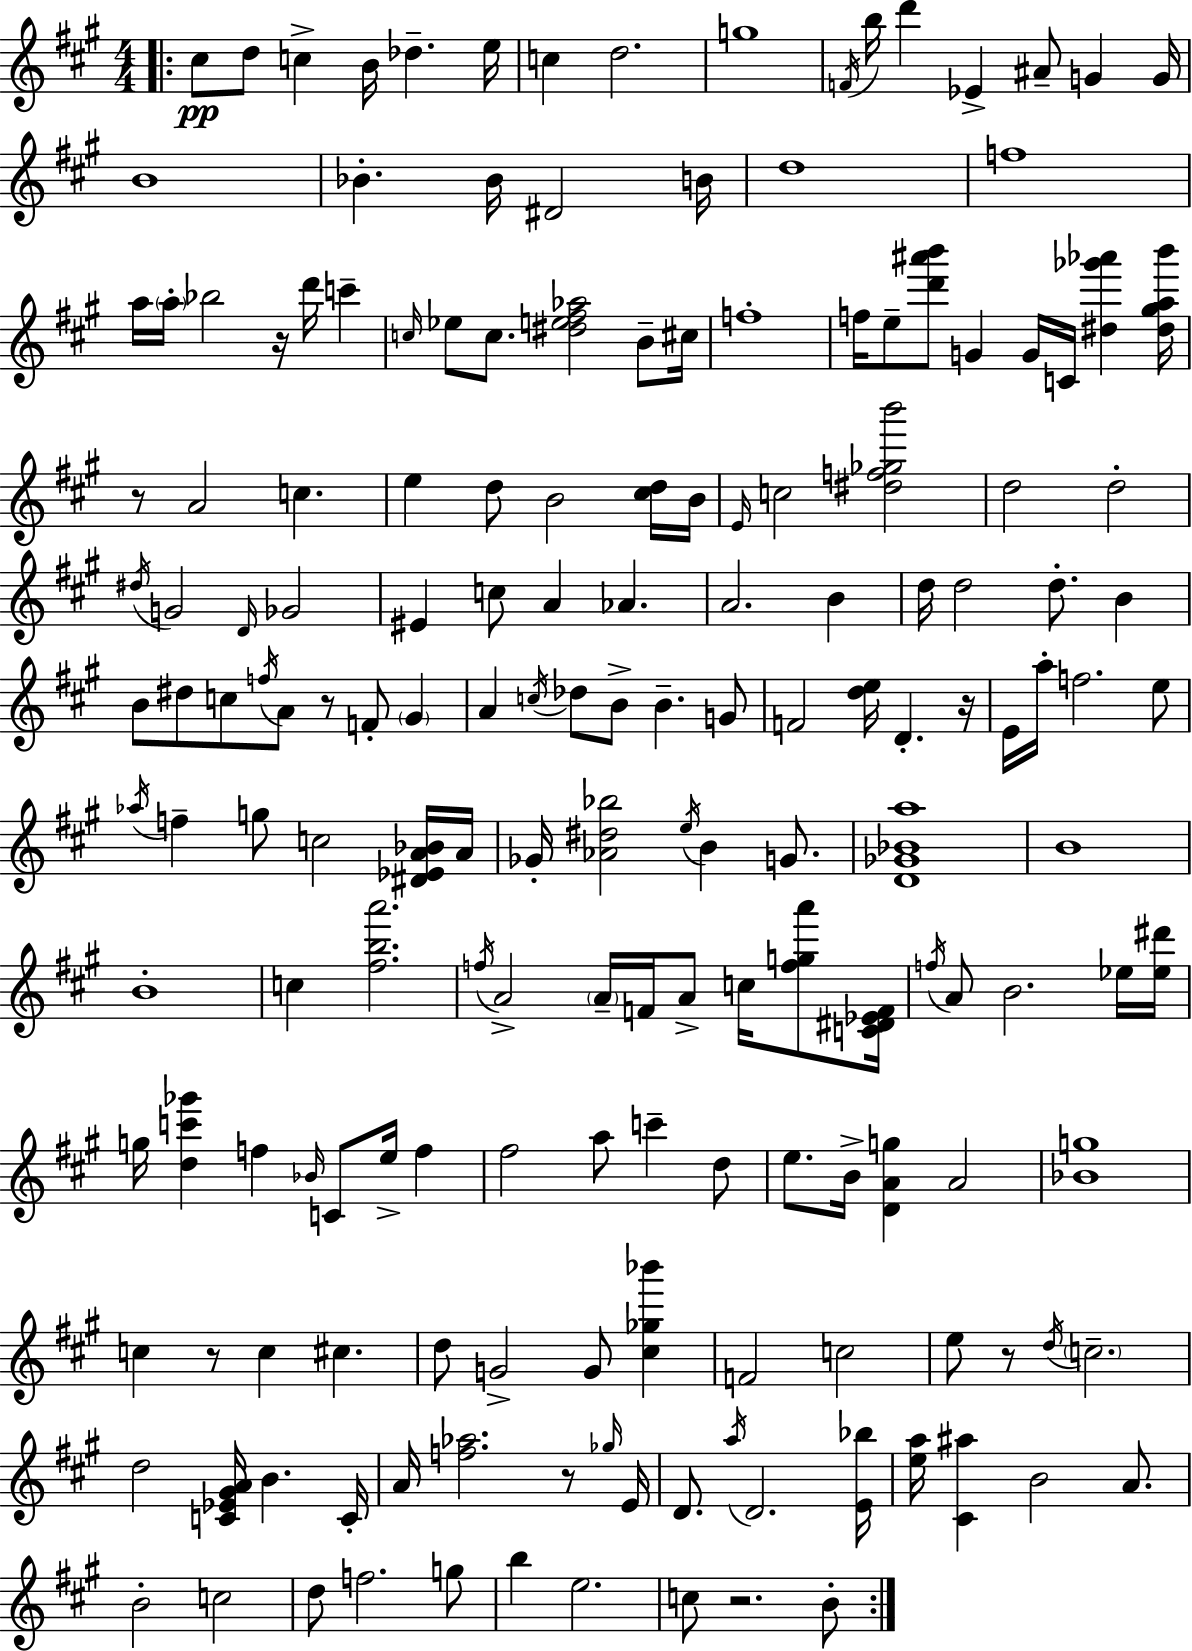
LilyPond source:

{
  \clef treble
  \numericTimeSignature
  \time 4/4
  \key a \major
  \repeat volta 2 { \bar ".|:" cis''8\pp d''8 c''4-> b'16 des''4.-- e''16 | c''4 d''2. | g''1 | \acciaccatura { f'16 } b''16 d'''4 ees'4-> ais'8-- g'4 g'16 | \break b'1 | bes'4.-. bes'16 dis'2 b'16 | d''1 | f''1 | \break a''16 \parenthesize a''16-. bes''2 r16 d'''16 c'''4-- | \grace { c''16 } ees''8 c''8. <dis'' e'' fis'' aes''>2 b'8-- cis''16 | f''1-. | f''16 e''8-- <d''' ais''' b'''>8 g'4 g'16 c'16 <dis'' ges''' aes'''>4 <dis'' gis'' a'' b'''>16 | \break r8 a'2 c''4. | e''4 d''8 b'2 <cis'' d''>16 b'16 | \grace { e'16 } c''2 <dis'' f'' ges'' b'''>2 | d''2 d''2-. | \break \acciaccatura { dis''16 } g'2 \grace { d'16 } ges'2 | eis'4 c''8 a'4 aes'4. | a'2. b'4 | d''16 d''2 d''8.-. b'4 | \break b'8 dis''8 c''8 \acciaccatura { f''16 } a'8 r8 f'8-. \parenthesize gis'4 | a'4 \acciaccatura { c''16 } des''8 b'8-> b'4.-- g'8 | f'2 <d'' e''>16 d'4.-. r16 | e'16 a''16-. f''2. e''8 | \break \acciaccatura { aes''16 } f''4-- g''8 c''2 <dis' ees' a' bes'>16 a'16 | ges'16-. <aes' dis'' bes''>2 \acciaccatura { e''16 } b'4 g'8. | <d' ges' bes' a''>1 | b'1 | \break b'1-. | c''4 <fis'' b'' a'''>2. | \acciaccatura { f''16 } a'2-> \parenthesize a'16-- f'16 a'8-> c''16 <f'' g'' a'''>8 <c' dis' ees' f'>16 | \acciaccatura { f''16 } a'8 b'2. ees''16 <ees'' dis'''>16 | \break g''16 <d'' c''' ges'''>4 f''4 \grace { bes'16 } c'8 e''16-> f''4 | fis''2 a''8 c'''4-- d''8 | e''8. b'16-> <d' a' g''>4 a'2 | <bes' g''>1 | \break c''4 r8 c''4 cis''4. | d''8 g'2-> g'8 <cis'' ges'' bes'''>4 | f'2 c''2 | e''8 r8 \acciaccatura { d''16 } \parenthesize c''2.-- | \break d''2 <c' ees' gis' a'>16 b'4. c'16-. | a'16 <f'' aes''>2. r8 \grace { ges''16 } e'16 | d'8. \acciaccatura { a''16 } d'2. <e' bes''>16 | <e'' a''>16 <cis' ais''>4 b'2 a'8. | \break b'2-. c''2 | d''8 f''2. g''8 | b''4 e''2. | c''8 r2. b'8-. | \break }
}